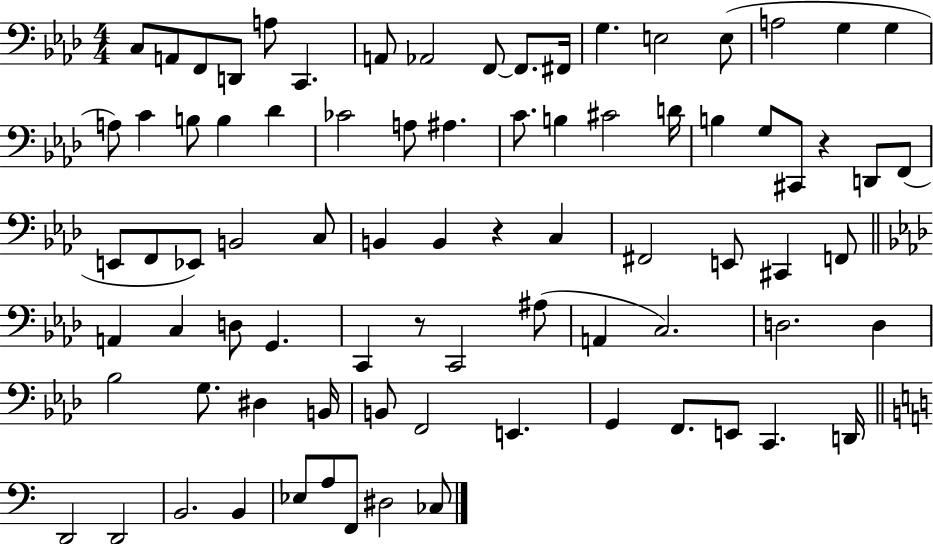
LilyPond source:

{
  \clef bass
  \numericTimeSignature
  \time 4/4
  \key aes \major
  c8 a,8 f,8 d,8 a8 c,4. | a,8 aes,2 f,8~ f,8. fis,16 | g4. e2 e8( | a2 g4 g4 | \break a8) c'4 b8 b4 des'4 | ces'2 a8 ais4. | c'8. b4 cis'2 d'16 | b4 g8 cis,8 r4 d,8 f,8( | \break e,8 f,8 ees,8) b,2 c8 | b,4 b,4 r4 c4 | fis,2 e,8 cis,4 f,8 | \bar "||" \break \key aes \major a,4 c4 d8 g,4. | c,4 r8 c,2 ais8( | a,4 c2.) | d2. d4 | \break bes2 g8. dis4 b,16 | b,8 f,2 e,4. | g,4 f,8. e,8 c,4. d,16 | \bar "||" \break \key a \minor d,2 d,2 | b,2. b,4 | ees8 a8 f,8 dis2 ces8 | \bar "|."
}